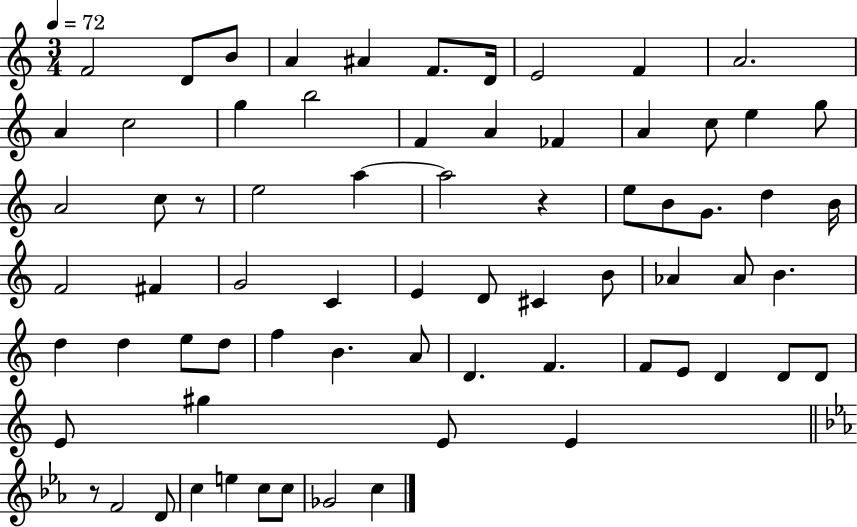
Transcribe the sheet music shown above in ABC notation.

X:1
T:
M:3/4
L:1/8
Q:1/4=72
K:C
F4 D B | A2 ^A2 F3/2 D/2 | E4 F2 | A6 |
A2 c4 | g2 b4 | F2 A2 _F2 | A2 c e2 g |
A4 c z | e4 a2- | a4 z2 | e B G3/2 d2 B/2 |
F4 ^F2 | G4 C2 | E2 D ^C2 B | _A2 _A B3 |
d2 d2 e d | f2 B3 A | D3 F3 | F E D2 D D |
E ^g2 E E2 ||
K:Eb
z F4 D | c2 =e2 c c | _G4 c2 |]